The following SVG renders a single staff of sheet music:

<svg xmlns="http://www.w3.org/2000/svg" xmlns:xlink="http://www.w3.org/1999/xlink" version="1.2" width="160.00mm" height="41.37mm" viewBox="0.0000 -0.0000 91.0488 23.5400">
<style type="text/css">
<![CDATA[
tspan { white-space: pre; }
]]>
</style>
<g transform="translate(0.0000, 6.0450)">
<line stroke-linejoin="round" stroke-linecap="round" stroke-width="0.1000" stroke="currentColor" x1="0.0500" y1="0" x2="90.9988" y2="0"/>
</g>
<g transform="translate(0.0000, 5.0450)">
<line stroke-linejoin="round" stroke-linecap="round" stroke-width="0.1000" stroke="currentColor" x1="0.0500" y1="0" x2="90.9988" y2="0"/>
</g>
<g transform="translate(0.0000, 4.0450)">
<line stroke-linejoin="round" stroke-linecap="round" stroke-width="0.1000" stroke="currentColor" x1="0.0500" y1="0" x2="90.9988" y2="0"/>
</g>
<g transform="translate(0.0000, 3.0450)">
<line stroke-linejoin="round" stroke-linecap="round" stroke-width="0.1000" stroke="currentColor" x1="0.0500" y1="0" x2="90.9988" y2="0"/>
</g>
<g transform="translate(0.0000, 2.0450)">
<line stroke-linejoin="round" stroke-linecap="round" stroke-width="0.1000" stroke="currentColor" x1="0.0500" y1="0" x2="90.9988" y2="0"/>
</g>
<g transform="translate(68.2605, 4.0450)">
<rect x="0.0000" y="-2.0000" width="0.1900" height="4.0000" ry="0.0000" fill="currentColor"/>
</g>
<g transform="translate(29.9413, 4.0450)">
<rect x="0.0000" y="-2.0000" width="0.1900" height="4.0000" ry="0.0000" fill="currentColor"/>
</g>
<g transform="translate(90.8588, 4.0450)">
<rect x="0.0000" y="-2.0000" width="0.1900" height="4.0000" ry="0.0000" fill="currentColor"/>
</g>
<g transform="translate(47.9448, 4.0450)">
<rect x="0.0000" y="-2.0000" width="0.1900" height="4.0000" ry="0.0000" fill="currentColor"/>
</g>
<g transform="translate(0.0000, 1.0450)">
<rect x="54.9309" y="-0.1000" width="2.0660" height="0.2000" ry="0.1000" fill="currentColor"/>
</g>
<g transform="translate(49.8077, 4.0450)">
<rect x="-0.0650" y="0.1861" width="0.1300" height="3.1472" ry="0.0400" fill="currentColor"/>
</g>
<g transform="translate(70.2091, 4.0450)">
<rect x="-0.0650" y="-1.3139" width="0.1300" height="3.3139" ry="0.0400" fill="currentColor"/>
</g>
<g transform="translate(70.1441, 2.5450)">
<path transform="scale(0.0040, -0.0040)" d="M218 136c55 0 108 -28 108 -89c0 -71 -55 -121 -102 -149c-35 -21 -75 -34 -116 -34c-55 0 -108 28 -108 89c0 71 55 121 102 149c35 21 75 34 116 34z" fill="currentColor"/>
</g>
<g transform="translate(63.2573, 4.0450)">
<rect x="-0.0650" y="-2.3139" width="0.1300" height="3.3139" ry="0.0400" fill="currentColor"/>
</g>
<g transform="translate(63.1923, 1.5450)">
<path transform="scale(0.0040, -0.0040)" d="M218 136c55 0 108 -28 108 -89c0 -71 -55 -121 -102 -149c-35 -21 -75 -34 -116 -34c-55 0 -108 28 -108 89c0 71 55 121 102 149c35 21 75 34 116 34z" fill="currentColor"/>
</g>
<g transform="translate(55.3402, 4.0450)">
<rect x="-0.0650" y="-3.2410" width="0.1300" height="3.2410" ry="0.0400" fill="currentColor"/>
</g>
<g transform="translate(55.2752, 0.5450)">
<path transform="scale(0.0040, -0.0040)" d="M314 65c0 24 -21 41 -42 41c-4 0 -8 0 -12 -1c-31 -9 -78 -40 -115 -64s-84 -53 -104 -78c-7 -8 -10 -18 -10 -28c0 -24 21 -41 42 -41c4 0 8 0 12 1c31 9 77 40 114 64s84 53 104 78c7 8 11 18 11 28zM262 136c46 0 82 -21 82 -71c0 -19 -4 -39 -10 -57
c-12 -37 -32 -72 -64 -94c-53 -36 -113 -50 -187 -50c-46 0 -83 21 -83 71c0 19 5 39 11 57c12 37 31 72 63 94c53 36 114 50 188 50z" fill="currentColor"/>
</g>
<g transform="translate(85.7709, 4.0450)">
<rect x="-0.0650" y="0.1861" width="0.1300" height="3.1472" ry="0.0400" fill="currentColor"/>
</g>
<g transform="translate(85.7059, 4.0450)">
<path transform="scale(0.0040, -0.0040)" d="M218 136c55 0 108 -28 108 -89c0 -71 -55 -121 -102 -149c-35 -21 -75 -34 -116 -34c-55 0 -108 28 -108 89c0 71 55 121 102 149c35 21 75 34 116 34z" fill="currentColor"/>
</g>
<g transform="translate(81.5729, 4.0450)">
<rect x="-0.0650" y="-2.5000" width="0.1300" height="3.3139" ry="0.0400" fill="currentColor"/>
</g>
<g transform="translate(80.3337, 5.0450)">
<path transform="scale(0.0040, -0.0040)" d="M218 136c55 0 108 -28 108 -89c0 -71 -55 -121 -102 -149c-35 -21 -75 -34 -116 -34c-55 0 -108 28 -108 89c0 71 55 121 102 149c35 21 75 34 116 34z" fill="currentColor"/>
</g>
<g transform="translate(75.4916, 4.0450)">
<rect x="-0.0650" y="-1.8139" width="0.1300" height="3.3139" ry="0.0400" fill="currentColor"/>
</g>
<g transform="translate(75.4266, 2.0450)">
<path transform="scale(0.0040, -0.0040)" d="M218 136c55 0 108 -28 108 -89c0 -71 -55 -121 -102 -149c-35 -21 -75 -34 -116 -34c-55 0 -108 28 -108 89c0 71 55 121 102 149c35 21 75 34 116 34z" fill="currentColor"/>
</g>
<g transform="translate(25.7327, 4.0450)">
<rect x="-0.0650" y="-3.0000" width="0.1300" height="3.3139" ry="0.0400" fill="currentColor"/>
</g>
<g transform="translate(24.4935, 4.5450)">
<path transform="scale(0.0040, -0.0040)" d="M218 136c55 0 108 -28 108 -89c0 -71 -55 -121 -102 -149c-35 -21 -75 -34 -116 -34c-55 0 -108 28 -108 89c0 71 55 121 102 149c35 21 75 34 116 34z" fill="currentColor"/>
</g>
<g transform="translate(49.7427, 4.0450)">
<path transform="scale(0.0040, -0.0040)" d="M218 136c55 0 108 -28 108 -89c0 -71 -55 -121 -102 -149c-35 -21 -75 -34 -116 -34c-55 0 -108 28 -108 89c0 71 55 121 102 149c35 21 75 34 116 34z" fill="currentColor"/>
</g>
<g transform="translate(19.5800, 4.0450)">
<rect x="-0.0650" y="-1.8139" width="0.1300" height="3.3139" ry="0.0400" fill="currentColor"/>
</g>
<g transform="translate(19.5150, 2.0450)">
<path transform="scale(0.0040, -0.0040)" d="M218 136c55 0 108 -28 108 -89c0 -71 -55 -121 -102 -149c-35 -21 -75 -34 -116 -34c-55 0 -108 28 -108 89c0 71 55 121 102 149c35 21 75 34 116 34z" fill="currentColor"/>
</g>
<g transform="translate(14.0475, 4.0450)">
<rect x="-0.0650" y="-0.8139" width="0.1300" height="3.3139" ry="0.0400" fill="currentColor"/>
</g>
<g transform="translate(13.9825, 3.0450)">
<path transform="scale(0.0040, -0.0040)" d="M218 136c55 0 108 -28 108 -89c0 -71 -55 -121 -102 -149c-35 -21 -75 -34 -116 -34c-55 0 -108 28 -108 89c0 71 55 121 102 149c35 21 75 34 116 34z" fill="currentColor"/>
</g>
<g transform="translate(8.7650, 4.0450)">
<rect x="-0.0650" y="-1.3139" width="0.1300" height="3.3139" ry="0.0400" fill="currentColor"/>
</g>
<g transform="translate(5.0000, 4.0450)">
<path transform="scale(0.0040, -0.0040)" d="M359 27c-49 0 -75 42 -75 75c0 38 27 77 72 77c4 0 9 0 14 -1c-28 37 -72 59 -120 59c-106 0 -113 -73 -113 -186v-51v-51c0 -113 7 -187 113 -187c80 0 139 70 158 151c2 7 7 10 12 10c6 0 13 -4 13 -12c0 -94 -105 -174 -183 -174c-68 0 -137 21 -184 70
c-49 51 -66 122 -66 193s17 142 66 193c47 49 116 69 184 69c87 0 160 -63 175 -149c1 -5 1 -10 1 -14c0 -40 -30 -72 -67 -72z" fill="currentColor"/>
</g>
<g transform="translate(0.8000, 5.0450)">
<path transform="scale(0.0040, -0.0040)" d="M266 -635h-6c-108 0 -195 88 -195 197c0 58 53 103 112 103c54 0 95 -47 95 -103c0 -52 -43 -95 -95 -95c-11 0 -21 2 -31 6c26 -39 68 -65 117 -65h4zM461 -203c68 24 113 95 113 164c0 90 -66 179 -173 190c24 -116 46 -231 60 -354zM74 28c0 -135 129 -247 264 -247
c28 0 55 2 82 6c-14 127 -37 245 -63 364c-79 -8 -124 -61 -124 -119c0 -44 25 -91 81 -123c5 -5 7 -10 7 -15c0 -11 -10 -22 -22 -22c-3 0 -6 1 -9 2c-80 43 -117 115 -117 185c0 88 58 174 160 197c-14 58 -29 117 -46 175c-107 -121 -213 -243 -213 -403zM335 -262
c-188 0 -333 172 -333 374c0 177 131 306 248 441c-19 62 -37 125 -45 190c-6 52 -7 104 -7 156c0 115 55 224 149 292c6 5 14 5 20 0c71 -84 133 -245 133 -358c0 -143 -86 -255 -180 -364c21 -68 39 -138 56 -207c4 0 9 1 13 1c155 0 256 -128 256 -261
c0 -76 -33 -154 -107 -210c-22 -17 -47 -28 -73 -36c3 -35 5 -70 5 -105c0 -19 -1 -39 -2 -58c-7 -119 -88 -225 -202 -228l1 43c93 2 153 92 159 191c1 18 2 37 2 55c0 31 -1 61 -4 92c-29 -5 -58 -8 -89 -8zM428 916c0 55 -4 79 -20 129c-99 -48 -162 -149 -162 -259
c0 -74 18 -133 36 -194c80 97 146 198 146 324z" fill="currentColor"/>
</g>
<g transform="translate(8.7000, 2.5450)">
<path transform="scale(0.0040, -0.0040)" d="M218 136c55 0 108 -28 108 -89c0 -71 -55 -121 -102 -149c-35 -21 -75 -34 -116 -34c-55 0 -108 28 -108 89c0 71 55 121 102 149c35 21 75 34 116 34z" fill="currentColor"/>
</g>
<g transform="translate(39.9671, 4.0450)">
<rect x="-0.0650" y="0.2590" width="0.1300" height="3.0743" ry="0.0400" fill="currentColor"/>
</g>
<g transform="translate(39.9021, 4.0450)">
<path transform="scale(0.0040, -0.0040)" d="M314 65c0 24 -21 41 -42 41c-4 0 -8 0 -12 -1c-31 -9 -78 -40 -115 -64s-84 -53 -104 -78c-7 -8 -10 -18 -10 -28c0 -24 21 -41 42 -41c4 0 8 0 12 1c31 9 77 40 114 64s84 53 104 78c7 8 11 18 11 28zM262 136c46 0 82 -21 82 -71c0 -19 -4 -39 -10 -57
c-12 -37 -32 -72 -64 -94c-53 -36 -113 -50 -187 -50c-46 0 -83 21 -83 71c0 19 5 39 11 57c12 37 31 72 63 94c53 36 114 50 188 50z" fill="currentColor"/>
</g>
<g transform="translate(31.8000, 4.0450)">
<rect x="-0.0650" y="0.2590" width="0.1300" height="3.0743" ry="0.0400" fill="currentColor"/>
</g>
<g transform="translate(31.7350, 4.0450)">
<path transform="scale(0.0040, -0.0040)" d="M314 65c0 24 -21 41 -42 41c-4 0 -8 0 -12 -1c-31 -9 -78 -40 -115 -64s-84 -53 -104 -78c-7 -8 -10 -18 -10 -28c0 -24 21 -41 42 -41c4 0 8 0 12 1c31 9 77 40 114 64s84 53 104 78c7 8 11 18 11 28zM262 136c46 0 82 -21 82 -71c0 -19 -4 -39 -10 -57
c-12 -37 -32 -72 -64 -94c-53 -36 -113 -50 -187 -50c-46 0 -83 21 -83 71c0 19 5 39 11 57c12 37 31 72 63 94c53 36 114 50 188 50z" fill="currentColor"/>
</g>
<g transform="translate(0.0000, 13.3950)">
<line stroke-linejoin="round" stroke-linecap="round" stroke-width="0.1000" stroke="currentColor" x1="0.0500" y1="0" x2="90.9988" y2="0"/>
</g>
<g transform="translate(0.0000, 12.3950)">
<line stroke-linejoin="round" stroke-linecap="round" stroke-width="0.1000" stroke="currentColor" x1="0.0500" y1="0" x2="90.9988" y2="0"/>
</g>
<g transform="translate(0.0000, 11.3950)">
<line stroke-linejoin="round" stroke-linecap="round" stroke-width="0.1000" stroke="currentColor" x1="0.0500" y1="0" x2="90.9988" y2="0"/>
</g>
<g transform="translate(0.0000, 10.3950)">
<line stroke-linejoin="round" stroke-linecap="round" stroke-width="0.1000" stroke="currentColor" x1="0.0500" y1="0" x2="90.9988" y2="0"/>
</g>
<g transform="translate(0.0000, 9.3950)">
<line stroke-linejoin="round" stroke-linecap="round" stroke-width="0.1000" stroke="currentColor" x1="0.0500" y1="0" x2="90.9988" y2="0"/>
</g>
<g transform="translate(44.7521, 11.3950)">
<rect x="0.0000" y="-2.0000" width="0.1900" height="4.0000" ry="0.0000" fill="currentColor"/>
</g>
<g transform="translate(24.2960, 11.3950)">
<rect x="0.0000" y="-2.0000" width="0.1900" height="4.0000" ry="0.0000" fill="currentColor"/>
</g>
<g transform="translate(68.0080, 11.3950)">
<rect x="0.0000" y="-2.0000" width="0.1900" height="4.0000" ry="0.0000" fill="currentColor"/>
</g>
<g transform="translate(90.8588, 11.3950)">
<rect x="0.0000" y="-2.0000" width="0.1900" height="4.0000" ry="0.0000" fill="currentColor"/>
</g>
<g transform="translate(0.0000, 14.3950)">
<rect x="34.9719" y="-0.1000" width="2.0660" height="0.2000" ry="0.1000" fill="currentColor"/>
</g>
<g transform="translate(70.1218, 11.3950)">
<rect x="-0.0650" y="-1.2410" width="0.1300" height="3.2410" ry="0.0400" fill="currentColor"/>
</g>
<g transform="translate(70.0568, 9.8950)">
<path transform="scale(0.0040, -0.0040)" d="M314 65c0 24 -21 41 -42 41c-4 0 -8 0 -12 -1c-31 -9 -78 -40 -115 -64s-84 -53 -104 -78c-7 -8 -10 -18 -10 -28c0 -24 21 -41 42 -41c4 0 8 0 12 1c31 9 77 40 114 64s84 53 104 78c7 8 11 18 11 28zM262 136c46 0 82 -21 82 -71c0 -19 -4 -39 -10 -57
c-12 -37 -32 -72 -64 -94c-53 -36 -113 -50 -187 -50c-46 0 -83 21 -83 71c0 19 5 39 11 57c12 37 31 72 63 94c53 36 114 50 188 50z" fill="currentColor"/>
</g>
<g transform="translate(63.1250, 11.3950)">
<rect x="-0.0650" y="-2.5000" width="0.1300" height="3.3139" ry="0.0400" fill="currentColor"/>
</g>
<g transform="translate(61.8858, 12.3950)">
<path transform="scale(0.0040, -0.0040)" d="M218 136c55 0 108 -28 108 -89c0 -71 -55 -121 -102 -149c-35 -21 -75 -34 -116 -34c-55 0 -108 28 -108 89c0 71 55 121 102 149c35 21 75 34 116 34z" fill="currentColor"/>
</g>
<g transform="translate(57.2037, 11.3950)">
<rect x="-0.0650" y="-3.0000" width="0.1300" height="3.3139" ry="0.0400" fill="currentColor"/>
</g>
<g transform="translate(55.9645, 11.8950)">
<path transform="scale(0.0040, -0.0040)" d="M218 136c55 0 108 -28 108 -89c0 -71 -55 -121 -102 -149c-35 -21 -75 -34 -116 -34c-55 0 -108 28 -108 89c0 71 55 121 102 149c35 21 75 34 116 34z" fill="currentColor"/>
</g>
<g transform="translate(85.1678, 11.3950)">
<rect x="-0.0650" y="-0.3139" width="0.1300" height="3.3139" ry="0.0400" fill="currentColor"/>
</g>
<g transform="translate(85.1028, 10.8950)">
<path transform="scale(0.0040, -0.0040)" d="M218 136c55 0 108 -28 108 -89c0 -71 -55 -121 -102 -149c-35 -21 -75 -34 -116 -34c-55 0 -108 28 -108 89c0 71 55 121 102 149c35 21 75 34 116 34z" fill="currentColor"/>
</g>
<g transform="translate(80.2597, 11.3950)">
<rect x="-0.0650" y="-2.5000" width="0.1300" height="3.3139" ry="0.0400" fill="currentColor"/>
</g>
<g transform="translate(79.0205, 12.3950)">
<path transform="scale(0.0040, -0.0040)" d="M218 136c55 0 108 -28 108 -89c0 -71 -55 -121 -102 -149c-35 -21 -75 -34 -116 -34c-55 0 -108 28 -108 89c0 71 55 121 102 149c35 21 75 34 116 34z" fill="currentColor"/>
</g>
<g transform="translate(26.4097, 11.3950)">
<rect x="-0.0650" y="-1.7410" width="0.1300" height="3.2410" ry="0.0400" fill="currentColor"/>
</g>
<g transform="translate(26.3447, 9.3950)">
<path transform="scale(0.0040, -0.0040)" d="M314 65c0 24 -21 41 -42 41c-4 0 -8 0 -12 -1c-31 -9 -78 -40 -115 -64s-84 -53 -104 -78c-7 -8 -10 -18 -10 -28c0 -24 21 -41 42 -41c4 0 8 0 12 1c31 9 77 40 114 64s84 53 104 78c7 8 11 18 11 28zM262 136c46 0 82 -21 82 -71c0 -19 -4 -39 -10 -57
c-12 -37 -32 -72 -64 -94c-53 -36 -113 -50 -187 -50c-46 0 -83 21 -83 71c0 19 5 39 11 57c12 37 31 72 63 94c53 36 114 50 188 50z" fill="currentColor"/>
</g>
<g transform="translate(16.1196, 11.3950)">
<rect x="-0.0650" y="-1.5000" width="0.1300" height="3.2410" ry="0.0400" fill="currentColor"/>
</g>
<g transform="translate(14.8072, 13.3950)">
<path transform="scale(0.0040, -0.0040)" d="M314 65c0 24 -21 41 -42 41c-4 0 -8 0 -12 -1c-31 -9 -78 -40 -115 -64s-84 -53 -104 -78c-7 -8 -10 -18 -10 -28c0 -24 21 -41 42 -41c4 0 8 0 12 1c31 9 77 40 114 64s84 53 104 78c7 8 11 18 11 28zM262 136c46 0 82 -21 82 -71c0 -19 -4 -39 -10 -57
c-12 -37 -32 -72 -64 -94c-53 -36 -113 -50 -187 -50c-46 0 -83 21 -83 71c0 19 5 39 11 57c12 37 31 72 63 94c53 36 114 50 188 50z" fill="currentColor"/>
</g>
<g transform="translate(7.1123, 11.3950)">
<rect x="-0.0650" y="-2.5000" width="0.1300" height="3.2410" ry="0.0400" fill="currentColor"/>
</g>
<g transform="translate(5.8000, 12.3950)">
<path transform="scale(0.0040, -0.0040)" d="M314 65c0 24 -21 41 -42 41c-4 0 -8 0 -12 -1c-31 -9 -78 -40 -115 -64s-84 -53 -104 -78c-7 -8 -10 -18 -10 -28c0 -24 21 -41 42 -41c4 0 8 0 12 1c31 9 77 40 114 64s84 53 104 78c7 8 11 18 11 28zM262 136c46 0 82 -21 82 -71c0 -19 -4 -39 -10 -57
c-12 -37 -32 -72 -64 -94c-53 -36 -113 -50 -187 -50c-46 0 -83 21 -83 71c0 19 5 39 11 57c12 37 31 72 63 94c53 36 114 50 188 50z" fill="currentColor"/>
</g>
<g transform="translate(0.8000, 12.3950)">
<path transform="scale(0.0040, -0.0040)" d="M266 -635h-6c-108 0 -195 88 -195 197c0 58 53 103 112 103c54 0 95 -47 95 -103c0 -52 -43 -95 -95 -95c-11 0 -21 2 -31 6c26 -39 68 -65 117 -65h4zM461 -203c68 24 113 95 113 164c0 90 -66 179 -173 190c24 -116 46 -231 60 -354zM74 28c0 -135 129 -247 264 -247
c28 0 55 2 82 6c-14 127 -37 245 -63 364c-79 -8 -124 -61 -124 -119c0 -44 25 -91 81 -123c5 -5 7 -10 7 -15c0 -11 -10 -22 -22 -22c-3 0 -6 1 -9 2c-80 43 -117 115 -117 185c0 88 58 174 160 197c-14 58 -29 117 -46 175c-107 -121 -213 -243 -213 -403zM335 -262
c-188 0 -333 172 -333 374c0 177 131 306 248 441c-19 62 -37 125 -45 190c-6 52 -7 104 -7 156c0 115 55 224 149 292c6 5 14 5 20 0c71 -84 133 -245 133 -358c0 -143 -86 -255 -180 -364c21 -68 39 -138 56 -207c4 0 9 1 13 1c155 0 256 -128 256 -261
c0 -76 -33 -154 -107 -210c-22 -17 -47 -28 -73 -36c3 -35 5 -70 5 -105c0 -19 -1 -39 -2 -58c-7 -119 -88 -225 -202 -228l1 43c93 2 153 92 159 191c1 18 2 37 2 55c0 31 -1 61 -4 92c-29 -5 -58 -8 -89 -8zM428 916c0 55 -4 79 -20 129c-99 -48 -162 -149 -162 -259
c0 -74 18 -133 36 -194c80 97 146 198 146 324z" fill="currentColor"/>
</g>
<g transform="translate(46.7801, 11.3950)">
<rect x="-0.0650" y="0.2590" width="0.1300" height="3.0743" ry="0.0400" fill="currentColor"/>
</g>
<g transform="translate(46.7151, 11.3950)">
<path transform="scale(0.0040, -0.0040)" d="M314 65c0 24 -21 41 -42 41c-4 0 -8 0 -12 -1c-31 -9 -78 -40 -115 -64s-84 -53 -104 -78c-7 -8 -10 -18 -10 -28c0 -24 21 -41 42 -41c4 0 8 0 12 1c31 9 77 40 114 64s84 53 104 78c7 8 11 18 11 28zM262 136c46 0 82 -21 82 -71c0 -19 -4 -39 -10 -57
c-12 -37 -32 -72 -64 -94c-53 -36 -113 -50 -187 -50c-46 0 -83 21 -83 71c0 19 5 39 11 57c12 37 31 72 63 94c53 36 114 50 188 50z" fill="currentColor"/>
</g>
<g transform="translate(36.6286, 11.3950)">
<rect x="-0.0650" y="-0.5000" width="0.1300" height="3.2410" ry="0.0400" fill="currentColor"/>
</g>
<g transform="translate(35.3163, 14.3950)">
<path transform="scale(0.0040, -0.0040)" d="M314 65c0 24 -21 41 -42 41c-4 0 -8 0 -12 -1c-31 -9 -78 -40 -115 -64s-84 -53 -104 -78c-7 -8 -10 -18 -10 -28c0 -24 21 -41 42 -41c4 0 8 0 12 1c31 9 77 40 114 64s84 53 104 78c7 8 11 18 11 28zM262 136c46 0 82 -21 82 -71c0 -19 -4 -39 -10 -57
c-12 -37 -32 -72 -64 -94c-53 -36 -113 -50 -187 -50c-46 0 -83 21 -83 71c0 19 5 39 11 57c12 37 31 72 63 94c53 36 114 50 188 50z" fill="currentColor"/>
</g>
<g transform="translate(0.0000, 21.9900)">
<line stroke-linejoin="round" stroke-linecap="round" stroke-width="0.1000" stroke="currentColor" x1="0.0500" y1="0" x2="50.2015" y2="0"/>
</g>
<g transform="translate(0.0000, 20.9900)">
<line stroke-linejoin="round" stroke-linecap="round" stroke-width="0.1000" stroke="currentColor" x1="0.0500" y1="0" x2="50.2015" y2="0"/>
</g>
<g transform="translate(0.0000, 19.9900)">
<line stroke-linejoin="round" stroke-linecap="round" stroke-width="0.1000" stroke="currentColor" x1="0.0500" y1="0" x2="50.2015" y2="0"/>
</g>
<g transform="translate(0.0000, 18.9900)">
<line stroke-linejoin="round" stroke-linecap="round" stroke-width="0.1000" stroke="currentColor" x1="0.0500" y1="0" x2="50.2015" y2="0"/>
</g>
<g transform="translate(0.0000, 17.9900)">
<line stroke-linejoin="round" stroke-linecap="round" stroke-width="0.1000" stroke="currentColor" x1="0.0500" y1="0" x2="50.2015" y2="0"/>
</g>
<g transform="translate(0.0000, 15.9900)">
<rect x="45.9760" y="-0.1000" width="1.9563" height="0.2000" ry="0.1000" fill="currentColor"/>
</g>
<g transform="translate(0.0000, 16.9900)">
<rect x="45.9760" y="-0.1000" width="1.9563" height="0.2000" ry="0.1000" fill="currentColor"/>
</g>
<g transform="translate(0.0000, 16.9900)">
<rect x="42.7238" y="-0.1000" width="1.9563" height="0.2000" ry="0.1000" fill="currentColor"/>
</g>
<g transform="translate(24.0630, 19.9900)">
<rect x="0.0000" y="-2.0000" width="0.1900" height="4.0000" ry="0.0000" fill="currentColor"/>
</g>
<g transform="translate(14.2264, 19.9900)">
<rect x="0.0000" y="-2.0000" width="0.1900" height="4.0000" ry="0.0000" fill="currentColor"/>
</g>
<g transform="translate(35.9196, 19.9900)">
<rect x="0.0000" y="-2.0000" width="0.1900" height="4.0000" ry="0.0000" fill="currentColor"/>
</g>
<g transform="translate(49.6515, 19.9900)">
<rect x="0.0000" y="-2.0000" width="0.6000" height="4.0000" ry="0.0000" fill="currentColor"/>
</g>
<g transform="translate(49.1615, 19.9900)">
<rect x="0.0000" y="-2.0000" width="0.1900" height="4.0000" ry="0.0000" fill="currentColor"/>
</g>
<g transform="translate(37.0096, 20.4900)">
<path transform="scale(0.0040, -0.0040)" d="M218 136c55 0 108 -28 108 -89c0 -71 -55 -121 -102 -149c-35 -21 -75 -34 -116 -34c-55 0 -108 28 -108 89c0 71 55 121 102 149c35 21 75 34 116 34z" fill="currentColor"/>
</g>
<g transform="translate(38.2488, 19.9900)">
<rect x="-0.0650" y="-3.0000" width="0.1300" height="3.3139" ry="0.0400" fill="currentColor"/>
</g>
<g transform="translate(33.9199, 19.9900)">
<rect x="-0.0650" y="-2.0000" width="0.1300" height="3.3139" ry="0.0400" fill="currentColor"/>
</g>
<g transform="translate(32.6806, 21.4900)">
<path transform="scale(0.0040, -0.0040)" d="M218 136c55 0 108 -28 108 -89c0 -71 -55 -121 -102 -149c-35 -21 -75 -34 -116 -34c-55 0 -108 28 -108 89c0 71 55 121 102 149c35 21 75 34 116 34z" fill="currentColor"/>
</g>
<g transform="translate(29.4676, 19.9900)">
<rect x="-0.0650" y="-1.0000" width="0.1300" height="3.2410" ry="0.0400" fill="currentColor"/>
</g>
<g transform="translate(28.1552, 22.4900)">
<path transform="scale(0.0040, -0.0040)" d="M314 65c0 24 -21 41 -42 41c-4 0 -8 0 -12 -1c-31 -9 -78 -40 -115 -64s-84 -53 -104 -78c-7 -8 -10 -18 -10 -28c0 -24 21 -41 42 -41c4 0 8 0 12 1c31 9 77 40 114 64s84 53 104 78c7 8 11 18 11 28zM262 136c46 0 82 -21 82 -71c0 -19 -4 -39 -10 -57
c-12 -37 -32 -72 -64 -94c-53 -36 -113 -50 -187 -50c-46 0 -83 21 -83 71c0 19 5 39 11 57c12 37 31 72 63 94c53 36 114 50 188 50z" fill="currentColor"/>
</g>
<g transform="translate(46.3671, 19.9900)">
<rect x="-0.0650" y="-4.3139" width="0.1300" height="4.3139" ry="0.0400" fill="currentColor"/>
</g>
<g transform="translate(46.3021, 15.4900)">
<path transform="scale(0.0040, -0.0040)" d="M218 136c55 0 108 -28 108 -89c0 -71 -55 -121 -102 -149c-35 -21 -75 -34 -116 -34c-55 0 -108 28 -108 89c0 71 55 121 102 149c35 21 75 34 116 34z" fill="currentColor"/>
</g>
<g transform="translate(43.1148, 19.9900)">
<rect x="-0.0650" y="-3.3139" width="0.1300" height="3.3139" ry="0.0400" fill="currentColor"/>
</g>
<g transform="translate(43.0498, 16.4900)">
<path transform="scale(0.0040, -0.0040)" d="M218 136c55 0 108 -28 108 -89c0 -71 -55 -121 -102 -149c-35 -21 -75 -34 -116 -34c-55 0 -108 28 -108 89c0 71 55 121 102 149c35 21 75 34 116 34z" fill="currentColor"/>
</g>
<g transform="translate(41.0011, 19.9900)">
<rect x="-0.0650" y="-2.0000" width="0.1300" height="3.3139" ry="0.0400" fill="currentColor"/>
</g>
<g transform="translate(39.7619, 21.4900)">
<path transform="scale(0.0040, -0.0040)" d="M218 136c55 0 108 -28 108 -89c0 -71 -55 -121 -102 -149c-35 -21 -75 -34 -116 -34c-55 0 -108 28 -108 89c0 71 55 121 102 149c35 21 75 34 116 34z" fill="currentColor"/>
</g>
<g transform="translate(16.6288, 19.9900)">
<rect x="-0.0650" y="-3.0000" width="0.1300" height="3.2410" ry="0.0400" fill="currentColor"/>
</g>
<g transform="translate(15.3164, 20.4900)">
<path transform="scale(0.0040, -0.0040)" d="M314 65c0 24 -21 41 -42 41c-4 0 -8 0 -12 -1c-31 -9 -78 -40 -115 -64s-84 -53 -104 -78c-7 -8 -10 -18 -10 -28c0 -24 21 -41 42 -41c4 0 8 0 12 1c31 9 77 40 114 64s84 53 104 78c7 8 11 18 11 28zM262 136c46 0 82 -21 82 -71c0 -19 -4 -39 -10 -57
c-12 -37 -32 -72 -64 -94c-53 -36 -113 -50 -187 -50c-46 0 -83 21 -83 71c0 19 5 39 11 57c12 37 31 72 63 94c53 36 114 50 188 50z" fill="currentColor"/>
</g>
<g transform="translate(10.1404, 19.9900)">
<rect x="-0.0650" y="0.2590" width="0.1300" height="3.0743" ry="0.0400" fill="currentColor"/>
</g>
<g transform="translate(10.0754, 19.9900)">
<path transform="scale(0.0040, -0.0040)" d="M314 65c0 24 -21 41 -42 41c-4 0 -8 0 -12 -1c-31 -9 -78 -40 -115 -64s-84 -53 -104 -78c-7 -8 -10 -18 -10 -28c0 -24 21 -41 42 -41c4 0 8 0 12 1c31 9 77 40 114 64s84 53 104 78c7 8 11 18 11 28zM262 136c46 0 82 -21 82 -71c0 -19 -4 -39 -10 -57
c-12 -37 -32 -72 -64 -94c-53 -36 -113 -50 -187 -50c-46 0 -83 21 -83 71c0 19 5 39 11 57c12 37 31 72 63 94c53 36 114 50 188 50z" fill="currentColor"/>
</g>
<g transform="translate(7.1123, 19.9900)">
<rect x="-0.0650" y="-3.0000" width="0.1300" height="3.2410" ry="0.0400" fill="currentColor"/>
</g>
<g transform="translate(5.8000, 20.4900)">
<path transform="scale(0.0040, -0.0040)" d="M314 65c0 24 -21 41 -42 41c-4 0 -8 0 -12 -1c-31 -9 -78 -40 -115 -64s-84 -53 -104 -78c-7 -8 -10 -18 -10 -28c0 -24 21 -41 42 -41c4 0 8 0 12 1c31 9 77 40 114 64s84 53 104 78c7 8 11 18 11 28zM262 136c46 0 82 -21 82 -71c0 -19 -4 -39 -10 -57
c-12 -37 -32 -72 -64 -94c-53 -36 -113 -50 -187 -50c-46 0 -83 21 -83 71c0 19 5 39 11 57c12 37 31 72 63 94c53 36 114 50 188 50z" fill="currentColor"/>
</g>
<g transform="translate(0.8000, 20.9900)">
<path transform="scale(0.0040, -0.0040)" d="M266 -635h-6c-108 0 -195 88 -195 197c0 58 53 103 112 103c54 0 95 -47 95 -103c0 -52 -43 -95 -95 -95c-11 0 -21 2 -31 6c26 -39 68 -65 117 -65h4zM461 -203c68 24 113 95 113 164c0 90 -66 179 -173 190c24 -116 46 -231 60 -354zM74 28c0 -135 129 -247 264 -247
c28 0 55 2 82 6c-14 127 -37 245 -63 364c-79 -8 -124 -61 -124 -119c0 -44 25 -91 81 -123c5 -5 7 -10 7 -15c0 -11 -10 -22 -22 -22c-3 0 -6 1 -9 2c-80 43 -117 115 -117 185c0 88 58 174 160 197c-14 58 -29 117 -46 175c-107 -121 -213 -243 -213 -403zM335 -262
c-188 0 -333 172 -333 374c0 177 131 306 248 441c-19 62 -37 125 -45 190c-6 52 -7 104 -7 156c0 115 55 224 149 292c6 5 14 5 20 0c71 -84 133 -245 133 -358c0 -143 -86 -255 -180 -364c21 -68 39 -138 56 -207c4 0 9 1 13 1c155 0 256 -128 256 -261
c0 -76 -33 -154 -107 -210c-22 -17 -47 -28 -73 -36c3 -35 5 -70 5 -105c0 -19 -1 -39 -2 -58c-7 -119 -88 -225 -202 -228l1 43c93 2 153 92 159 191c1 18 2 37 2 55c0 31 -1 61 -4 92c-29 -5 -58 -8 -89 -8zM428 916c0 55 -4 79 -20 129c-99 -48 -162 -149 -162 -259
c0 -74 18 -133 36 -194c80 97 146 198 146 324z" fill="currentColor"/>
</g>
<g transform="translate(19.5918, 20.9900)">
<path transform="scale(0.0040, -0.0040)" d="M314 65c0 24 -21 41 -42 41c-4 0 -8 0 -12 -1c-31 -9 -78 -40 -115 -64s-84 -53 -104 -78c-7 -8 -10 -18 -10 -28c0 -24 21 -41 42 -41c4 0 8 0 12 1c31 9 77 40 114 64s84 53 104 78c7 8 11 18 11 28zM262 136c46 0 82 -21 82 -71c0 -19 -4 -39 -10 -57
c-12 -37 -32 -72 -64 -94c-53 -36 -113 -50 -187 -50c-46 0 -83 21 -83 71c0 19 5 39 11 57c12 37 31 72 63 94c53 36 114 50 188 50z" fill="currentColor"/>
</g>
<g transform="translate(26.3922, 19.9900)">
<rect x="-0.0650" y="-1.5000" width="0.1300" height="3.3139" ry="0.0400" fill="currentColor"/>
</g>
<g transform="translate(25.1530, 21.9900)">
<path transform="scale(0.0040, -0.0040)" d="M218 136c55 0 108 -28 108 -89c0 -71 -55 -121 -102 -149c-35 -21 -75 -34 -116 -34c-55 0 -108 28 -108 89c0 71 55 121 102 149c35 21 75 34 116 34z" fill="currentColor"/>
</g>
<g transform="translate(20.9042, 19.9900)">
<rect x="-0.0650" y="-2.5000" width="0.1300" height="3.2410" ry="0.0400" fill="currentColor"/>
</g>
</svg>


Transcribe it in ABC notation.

X:1
T:
M:C
L:1/8
K:C
e2 d2 f2 A2 | B4 B4 | B2 b4 g2 | e2 f2 G2 B2 |
G4 E4 | f4 C4 | B4 A2 G2 | e4 G2 c2 |
A4 B4 | A4 G4 | E2 D4 F2 | A2 F2 b2 d'2 |]